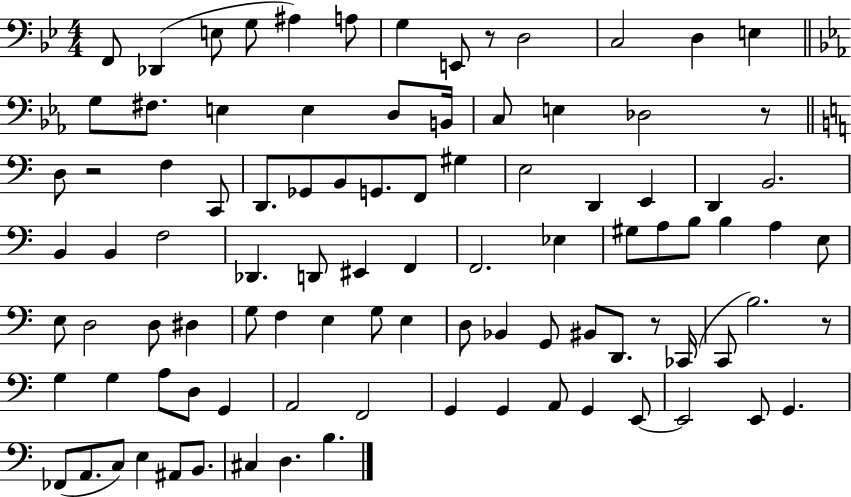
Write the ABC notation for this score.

X:1
T:
M:4/4
L:1/8
K:Bb clef=bass
F,, (_D,,2 =E, G, ^A,2) =A, | G,2 =E,, z D,4 | C,4 D,2 =E,2 ||
K:Cm clef=bass
G, ^F,3/2 =E,2 =E,2 D, =B,,/2 | C, =E,2 _D,4 z ||
K:C clef=bass
D, z4 F,2 C,, | D,,3/2 _G,, B,, =G,,3/2 F,, ^G,2 | E,4 D,,2 E,,2 | D,,2 B,,6 |
B,,2 B,,2 F,4 | _D,,3 =D,, ^E,,2 F,,2 | F,,6 _E,2 | ^G, A, B, B,2 A,2 E, |
E, D,4 D, ^D,2 | G, F,2 E,2 G, E,2 | D, _B,,2 G,, ^B,, D,,3/2 z (_C,,/2 | C,, B,6) z |
G,2 G,2 A, D, G,,2 | A,,4 F,,4 | G,,2 G,,2 A,, G,,2 E,,- | E,,4 E,, G,,3 |
(_F,, A,,3/2 C,) E,2 ^A,, B,,3/2 | ^C,2 D,3 B,3 |]